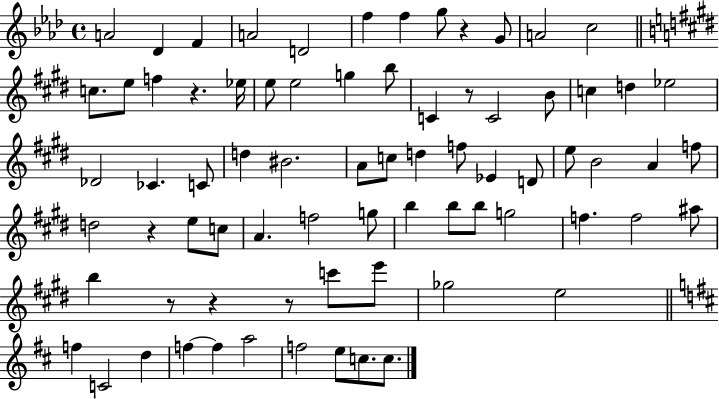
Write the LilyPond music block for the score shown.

{
  \clef treble
  \time 4/4
  \defaultTimeSignature
  \key aes \major
  a'2 des'4 f'4 | a'2 d'2 | f''4 f''4 g''8 r4 g'8 | a'2 c''2 | \break \bar "||" \break \key e \major c''8. e''8 f''4 r4. ees''16 | e''8 e''2 g''4 b''8 | c'4 r8 c'2 b'8 | c''4 d''4 ees''2 | \break des'2 ces'4. c'8 | d''4 bis'2. | a'8 c''8 d''4 f''8 ees'4 d'8 | e''8 b'2 a'4 f''8 | \break d''2 r4 e''8 c''8 | a'4. f''2 g''8 | b''4 b''8 b''8 g''2 | f''4. f''2 ais''8 | \break b''4 r8 r4 r8 c'''8 e'''8 | ges''2 e''2 | \bar "||" \break \key b \minor f''4 c'2 d''4 | f''4~ f''4 a''2 | f''2 e''8 c''8. c''8. | \bar "|."
}